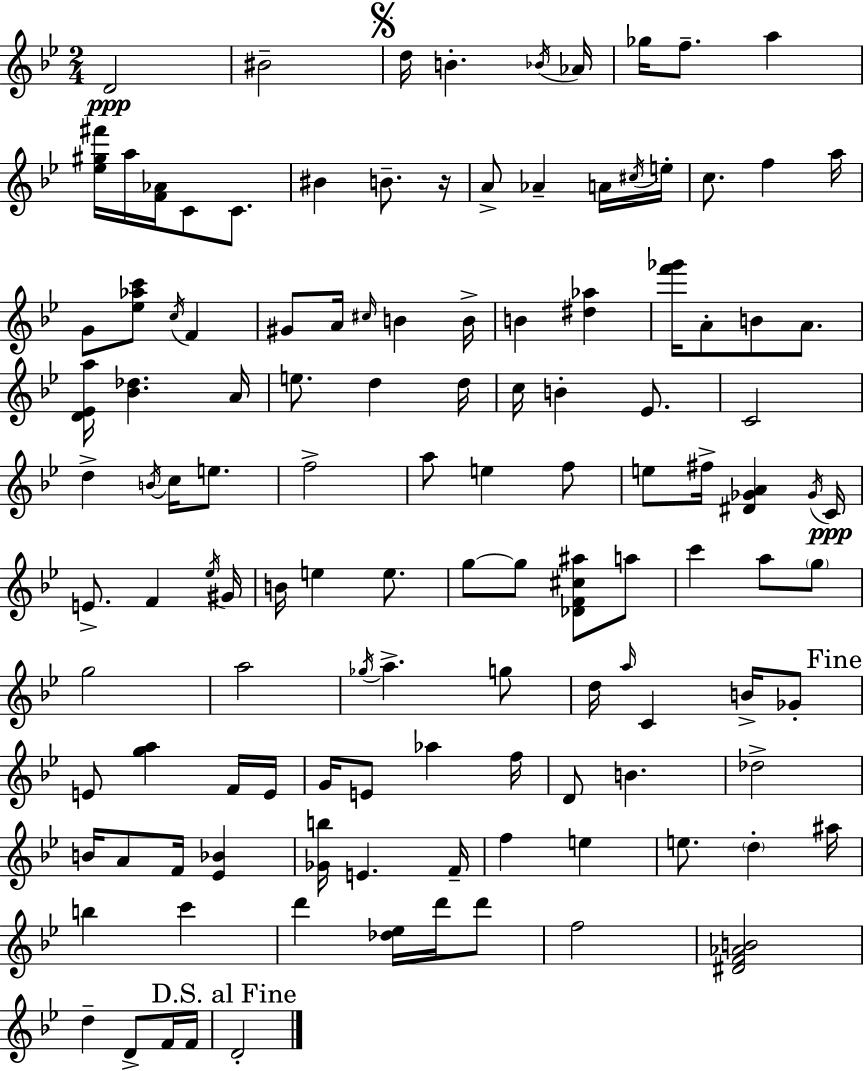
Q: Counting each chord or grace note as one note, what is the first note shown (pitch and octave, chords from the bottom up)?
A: D4